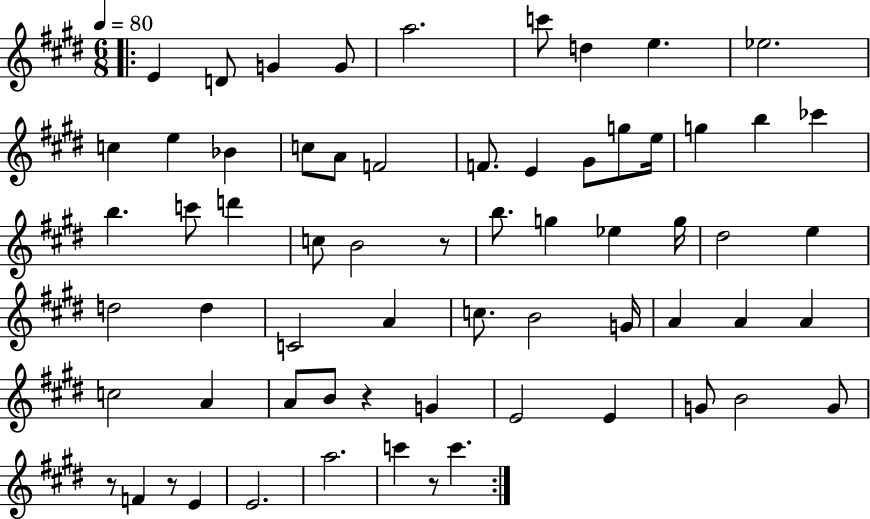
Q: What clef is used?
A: treble